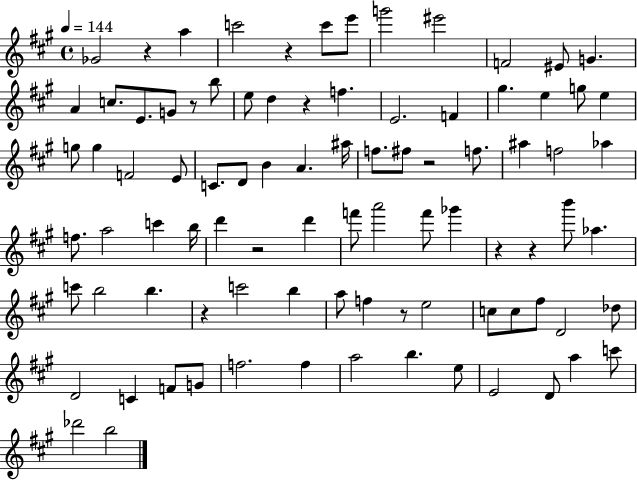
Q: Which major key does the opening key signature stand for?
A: A major